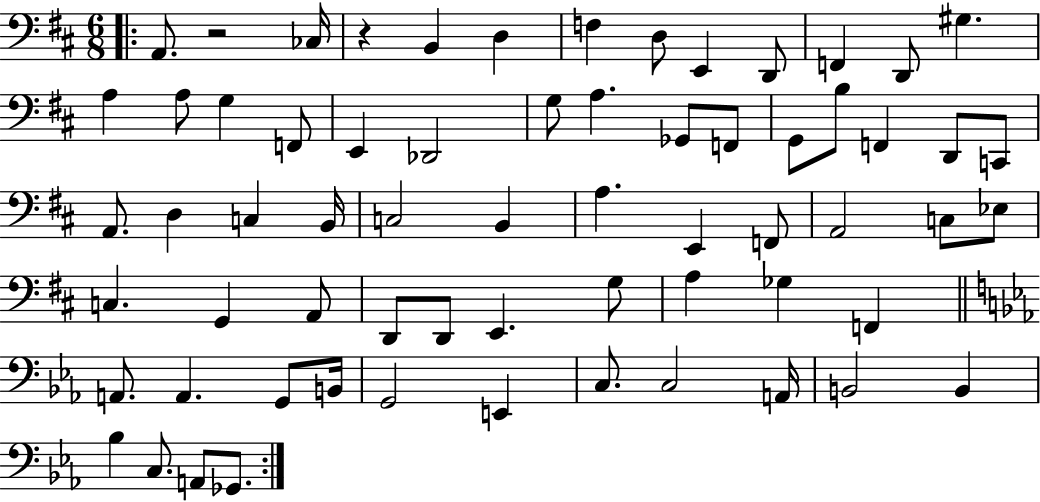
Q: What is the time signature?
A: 6/8